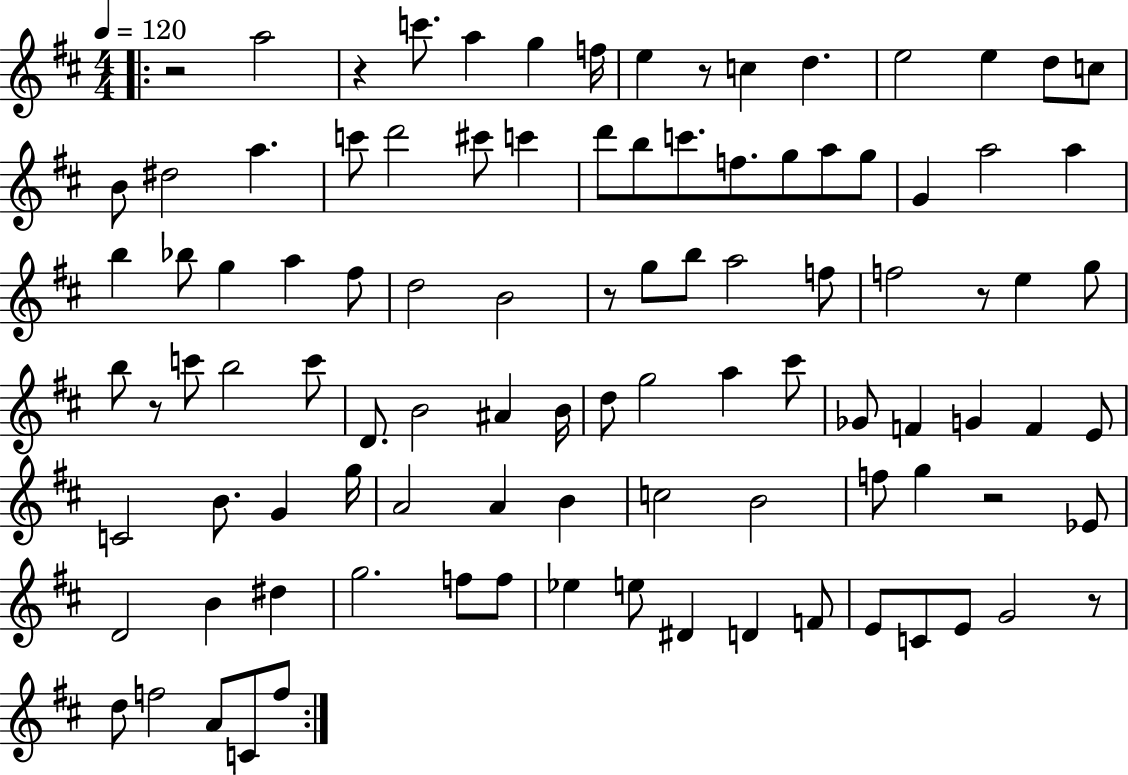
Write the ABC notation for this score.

X:1
T:
M:4/4
L:1/8
Q:1/4=120
K:D
|: z4 a4 | z2 =c'3/2 a2 g2 =f/2 | e2 z =c2 d3 | e4 e2 d =c |
B ^d4 a3 | =c' d'4 ^c' =c'2 | d' b =c'3/2 =f3/2 g a g | G2 a4 a2 |
b2 _b g2 a2 f | d4 B4 | z g b a4 =f | =f4 z e2 g |
b z =c' b4 =c' | D3/2 B4 ^A2 B/2 | d g4 a2 c' | _G =F2 =G2 =F2 E |
=C4 B3/2 G2 g/2 | A4 A2 B2 | =c4 B4 | =f g2 z4 _E |
D4 B2 ^d2 | g6 =f =f | _e2 =e ^D2 =D2 =F | E =C E G4 z |
d =f4 A =C =f :|